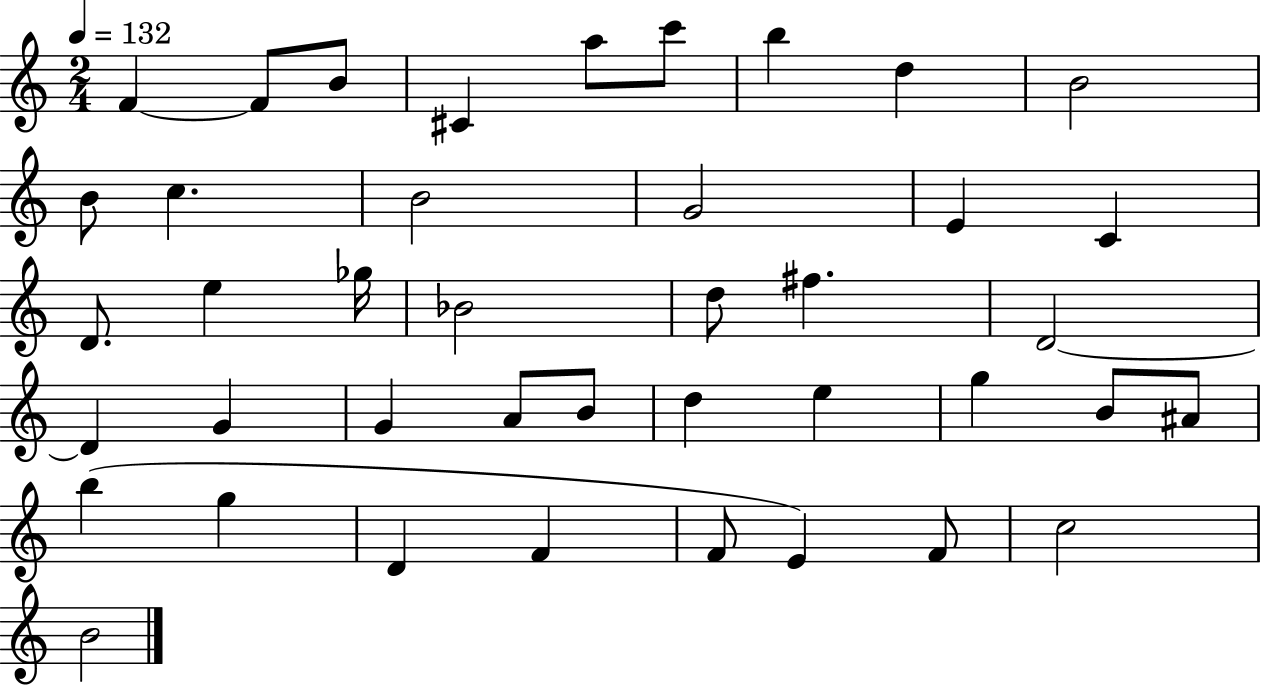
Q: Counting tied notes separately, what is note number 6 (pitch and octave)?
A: C6